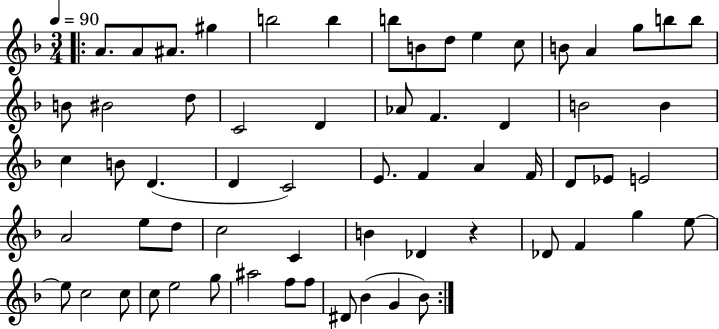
{
  \clef treble
  \numericTimeSignature
  \time 3/4
  \key f \major
  \tempo 4 = 90
  \repeat volta 2 { \bar ".|:" a'8. a'8 ais'8. gis''4 | b''2 b''4 | b''8 b'8 d''8 e''4 c''8 | b'8 a'4 g''8 b''8 b''8 | \break b'8 bis'2 d''8 | c'2 d'4 | aes'8 f'4. d'4 | b'2 b'4 | \break c''4 b'8 d'4.( | d'4 c'2) | e'8. f'4 a'4 f'16 | d'8 ees'8 e'2 | \break a'2 e''8 d''8 | c''2 c'4 | b'4 des'4 r4 | des'8 f'4 g''4 e''8~ | \break e''8 c''2 c''8 | c''8 e''2 g''8 | ais''2 f''8 f''8 | dis'8 bes'4( g'4 bes'8) | \break }
}